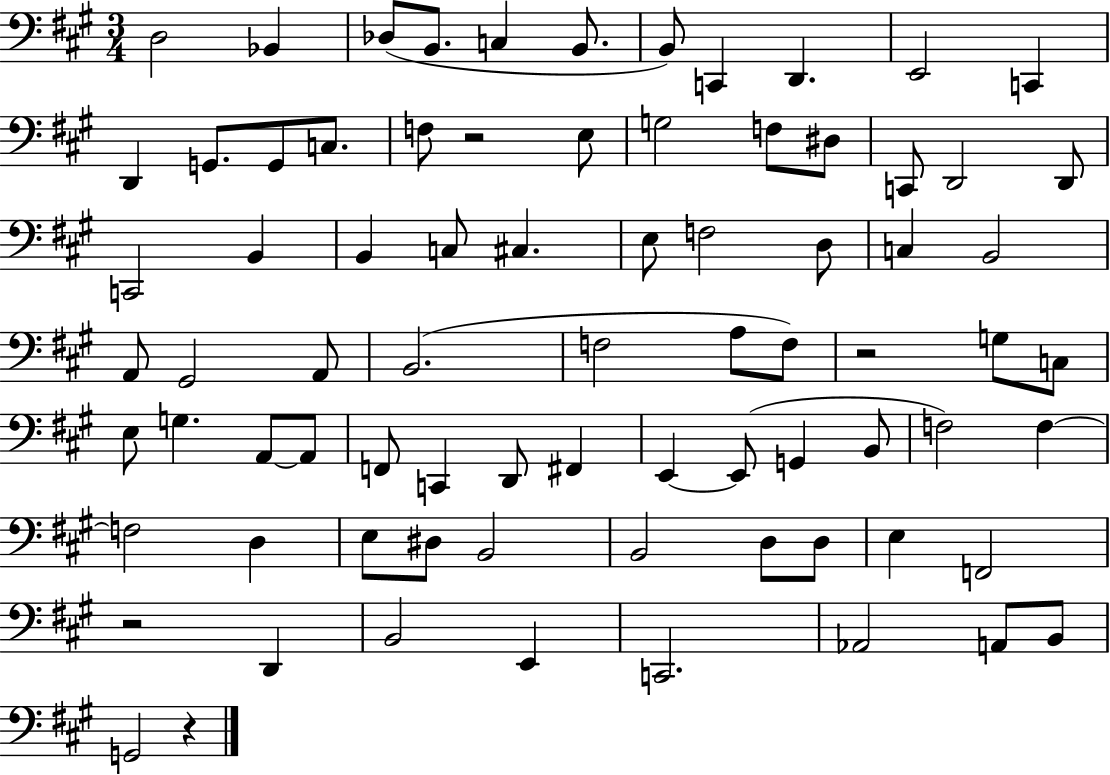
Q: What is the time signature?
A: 3/4